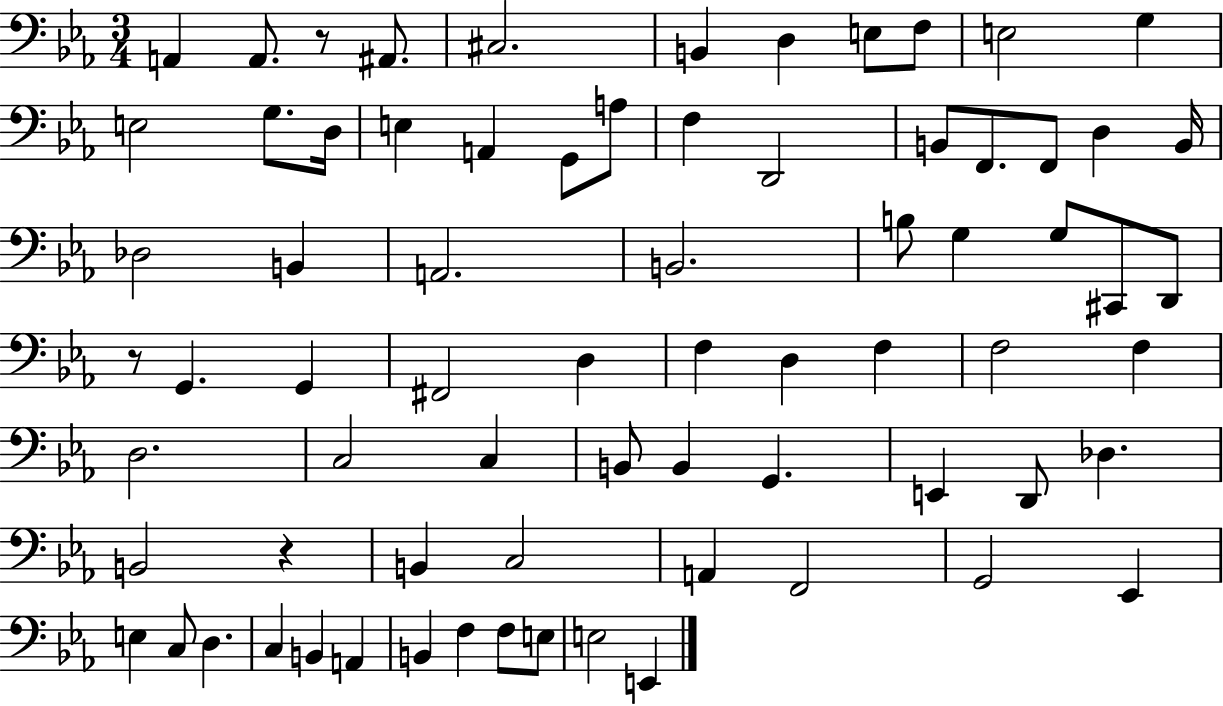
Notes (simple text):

A2/q A2/e. R/e A#2/e. C#3/h. B2/q D3/q E3/e F3/e E3/h G3/q E3/h G3/e. D3/s E3/q A2/q G2/e A3/e F3/q D2/h B2/e F2/e. F2/e D3/q B2/s Db3/h B2/q A2/h. B2/h. B3/e G3/q G3/e C#2/e D2/e R/e G2/q. G2/q F#2/h D3/q F3/q D3/q F3/q F3/h F3/q D3/h. C3/h C3/q B2/e B2/q G2/q. E2/q D2/e Db3/q. B2/h R/q B2/q C3/h A2/q F2/h G2/h Eb2/q E3/q C3/e D3/q. C3/q B2/q A2/q B2/q F3/q F3/e E3/e E3/h E2/q